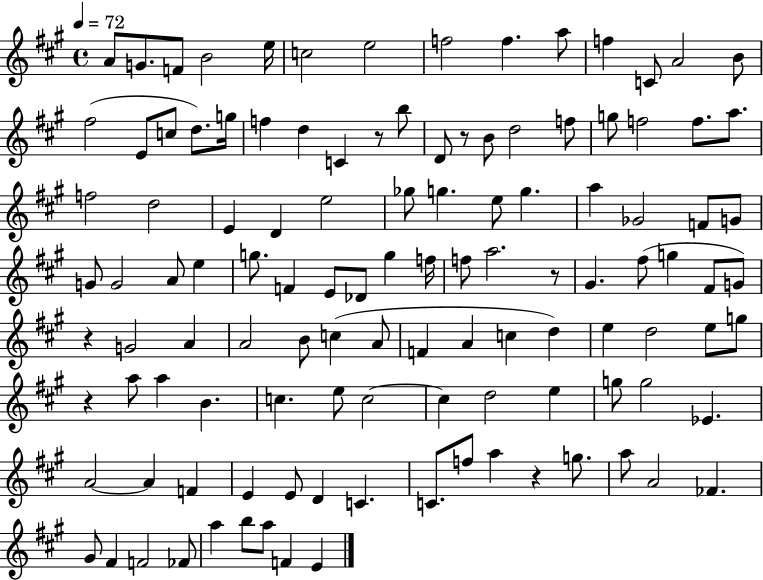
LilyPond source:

{
  \clef treble
  \time 4/4
  \defaultTimeSignature
  \key a \major
  \tempo 4 = 72
  a'8 g'8. f'8 b'2 e''16 | c''2 e''2 | f''2 f''4. a''8 | f''4 c'8 a'2 b'8 | \break fis''2( e'8 c''8 d''8.) g''16 | f''4 d''4 c'4 r8 b''8 | d'8 r8 b'8 d''2 f''8 | g''8 f''2 f''8. a''8. | \break f''2 d''2 | e'4 d'4 e''2 | ges''8 g''4. e''8 g''4. | a''4 ges'2 f'8 g'8 | \break g'8 g'2 a'8 e''4 | g''8. f'4 e'8 des'8 g''4 f''16 | f''8 a''2. r8 | gis'4. fis''8( g''4 fis'8 g'8) | \break r4 g'2 a'4 | a'2 b'8 c''4( a'8 | f'4 a'4 c''4 d''4) | e''4 d''2 e''8 g''8 | \break r4 a''8 a''4 b'4. | c''4. e''8 c''2~ | c''4 d''2 e''4 | g''8 g''2 ees'4. | \break a'2~ a'4 f'4 | e'4 e'8 d'4 c'4. | c'8. f''8 a''4 r4 g''8. | a''8 a'2 fes'4. | \break gis'8 fis'4 f'2 fes'8 | a''4 b''8 a''8 f'4 e'4 | \bar "|."
}